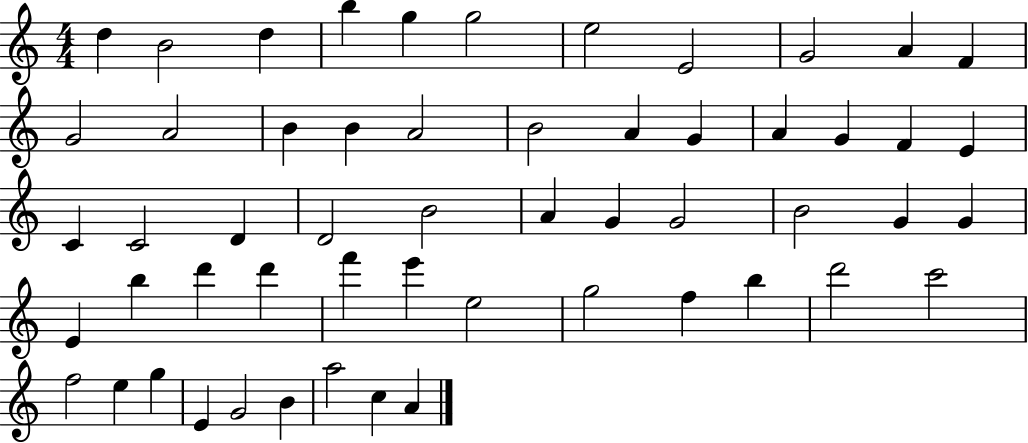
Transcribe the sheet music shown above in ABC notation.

X:1
T:
M:4/4
L:1/8
K:C
d2 B4 d2 | b2 g2 g4 | e4 E4 | G4 A2 F2 |
G4 A4 | B2 B2 A4 | B4 A2 G2 | A2 G2 F2 E2 |
C2 C4 D2 | D4 B4 | A2 G2 G4 | B4 G2 G2 |
E2 b2 d'2 d'2 | f'2 e'2 e4 | g4 f2 b2 | d'4 c'4 |
f4 e2 g2 | E2 G4 B2 | a4 c2 A2 |]